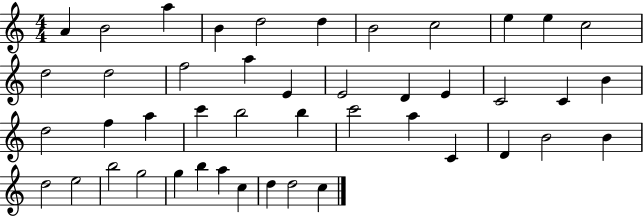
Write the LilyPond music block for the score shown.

{
  \clef treble
  \numericTimeSignature
  \time 4/4
  \key c \major
  a'4 b'2 a''4 | b'4 d''2 d''4 | b'2 c''2 | e''4 e''4 c''2 | \break d''2 d''2 | f''2 a''4 e'4 | e'2 d'4 e'4 | c'2 c'4 b'4 | \break d''2 f''4 a''4 | c'''4 b''2 b''4 | c'''2 a''4 c'4 | d'4 b'2 b'4 | \break d''2 e''2 | b''2 g''2 | g''4 b''4 a''4 c''4 | d''4 d''2 c''4 | \break \bar "|."
}